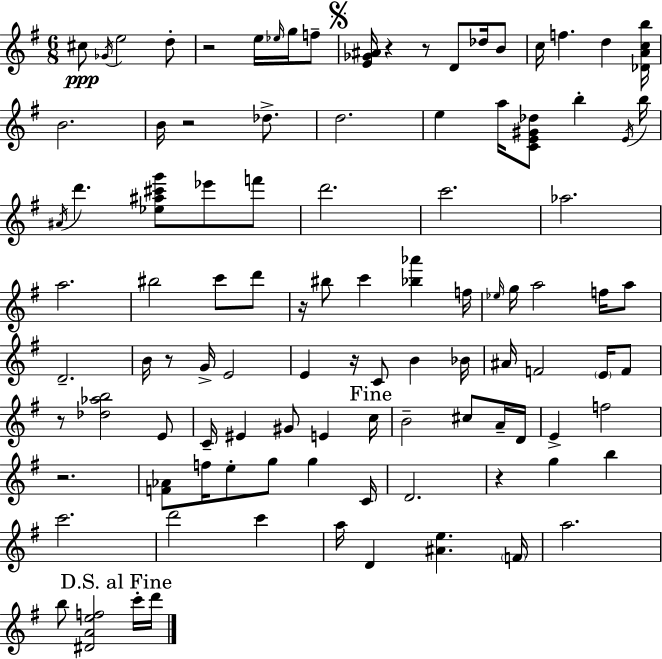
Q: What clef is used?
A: treble